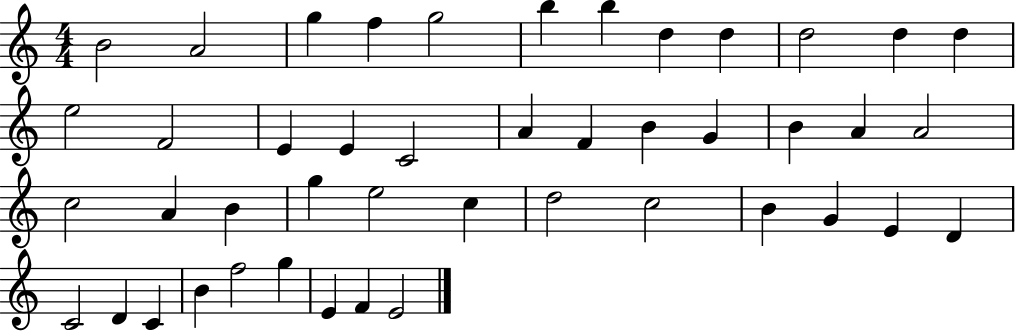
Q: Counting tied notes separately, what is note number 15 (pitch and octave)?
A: E4